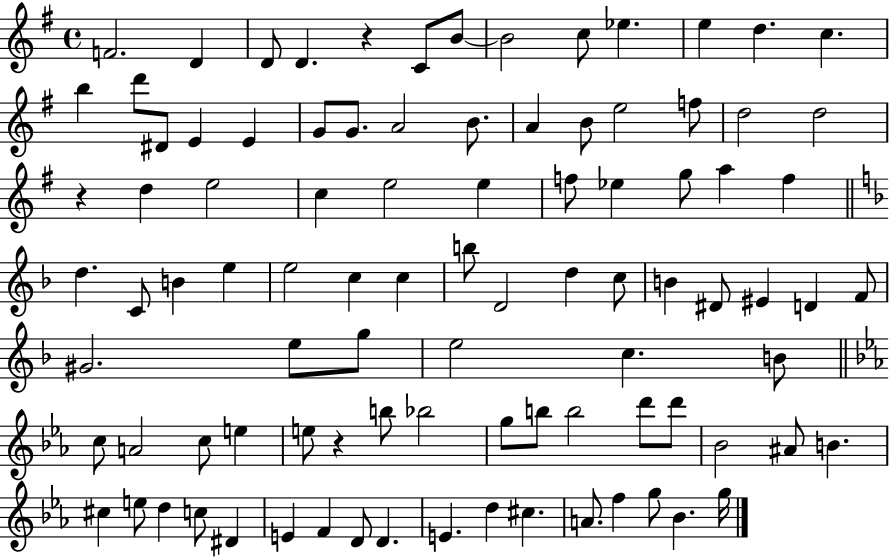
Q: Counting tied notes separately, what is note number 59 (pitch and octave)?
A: B4